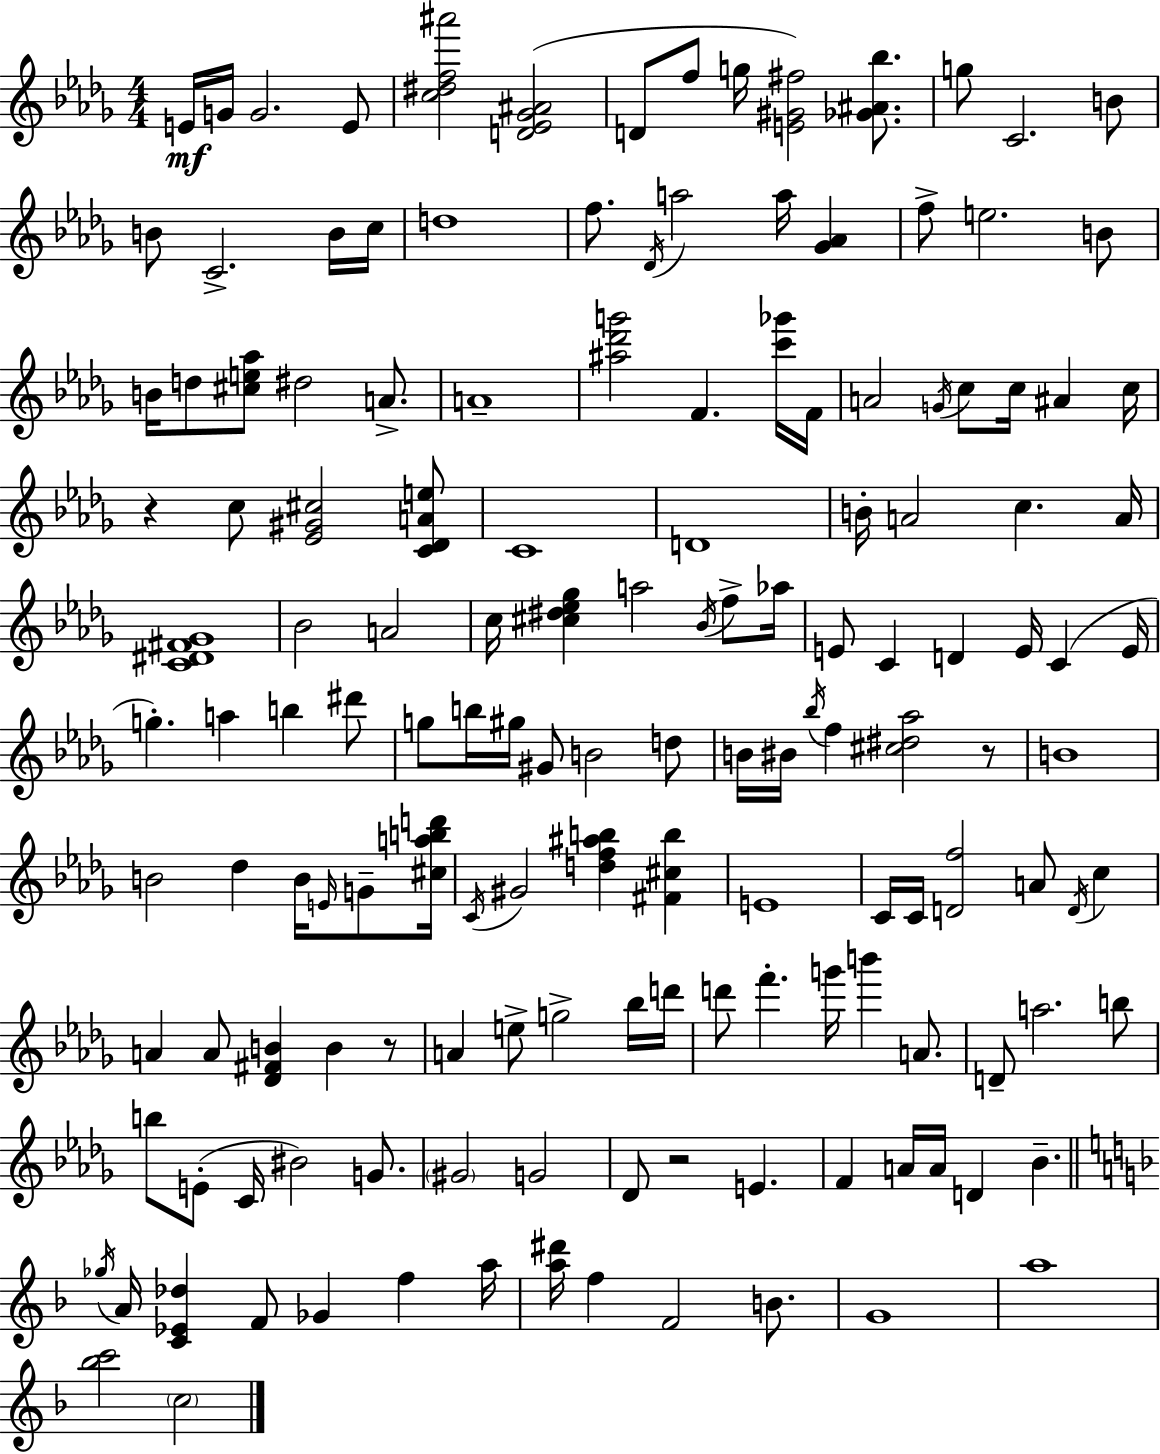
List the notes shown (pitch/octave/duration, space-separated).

E4/s G4/s G4/h. E4/e [C5,D#5,F5,A#6]/h [D4,Eb4,Gb4,A#4]/h D4/e F5/e G5/s [E4,G#4,F#5]/h [Gb4,A#4,Bb5]/e. G5/e C4/h. B4/e B4/e C4/h. B4/s C5/s D5/w F5/e. {Db4/s} A5/h A5/s [Gb4,Ab4]/q F5/e E5/h. B4/e B4/s D5/e [C#5,E5,Ab5]/e D#5/h A4/e. A4/w [A#5,Db6,G6]/h F4/q. [C6,Gb6]/s F4/s A4/h {G4/s} C5/e C5/s A#4/q C5/s R/q C5/e [Eb4,G#4,C#5]/h [C4,Db4,A4,E5]/e C4/w D4/w B4/s A4/h C5/q. A4/s [C4,D#4,F#4,Gb4]/w Bb4/h A4/h C5/s [C#5,D#5,Eb5,Gb5]/q A5/h {Bb4/s} F5/e Ab5/s E4/e C4/q D4/q E4/s C4/q E4/s G5/q. A5/q B5/q D#6/e G5/e B5/s G#5/s G#4/e B4/h D5/e B4/s B#4/s {Bb5/s} F5/q [C#5,D#5,Ab5]/h R/e B4/w B4/h Db5/q B4/s {E4/s} G4/e [C#5,A5,B5,D6]/s {C4/s} G#4/h [D5,F5,A#5,B5]/q [F#4,C#5,B5]/q E4/w C4/s C4/s [D4,F5]/h A4/e {D4/s} C5/q A4/q A4/e [Db4,F#4,B4]/q B4/q R/e A4/q E5/e G5/h Bb5/s D6/s D6/e F6/q. G6/s B6/q A4/e. D4/e A5/h. B5/e B5/e E4/e C4/s B#4/h G4/e. G#4/h G4/h Db4/e R/h E4/q. F4/q A4/s A4/s D4/q Bb4/q. {Gb5/s} A4/s [C4,Eb4,Db5]/q F4/e Gb4/q F5/q A5/s [A5,D#6]/s F5/q F4/h B4/e. G4/w A5/w [Bb5,C6]/h C5/h